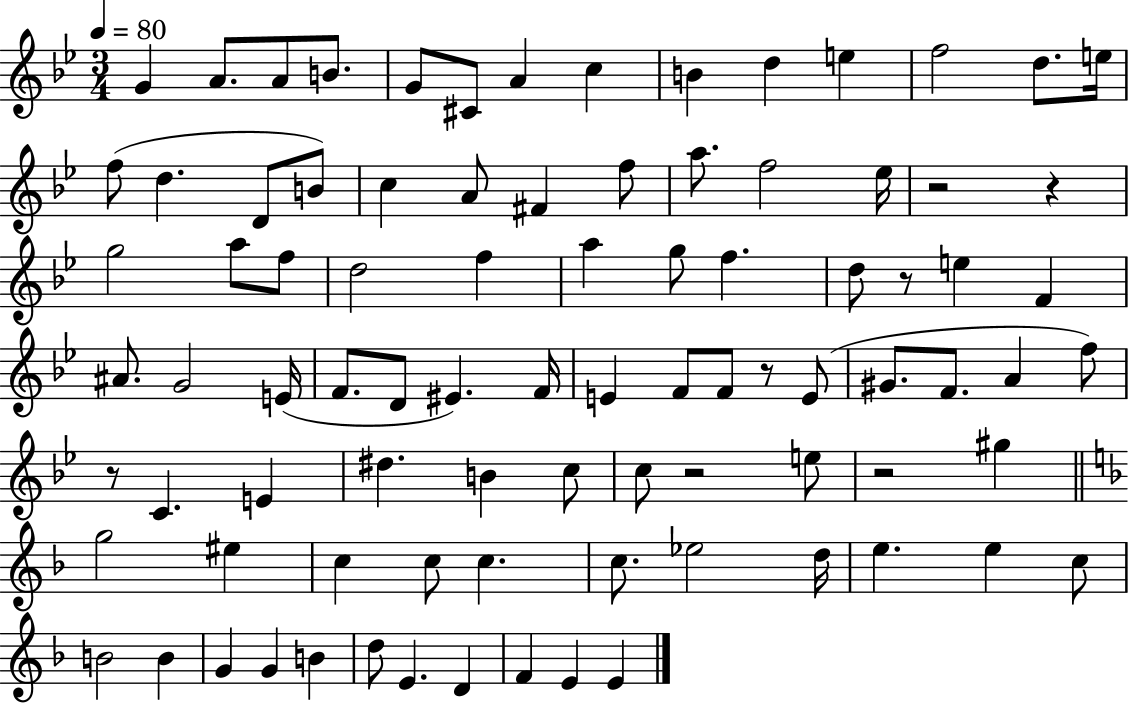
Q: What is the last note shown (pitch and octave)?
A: E4